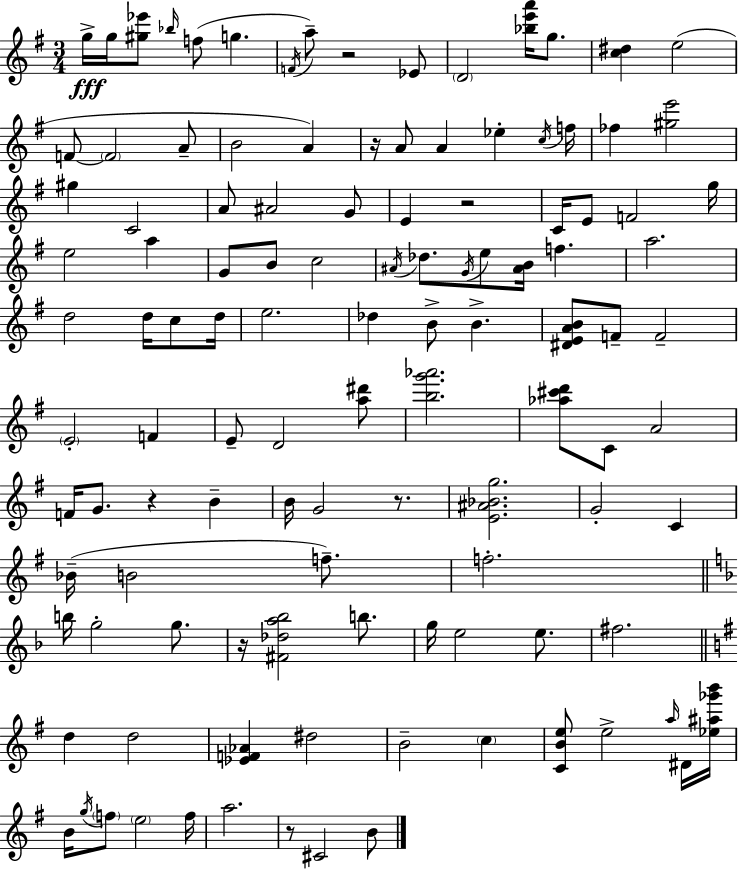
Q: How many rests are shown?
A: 7